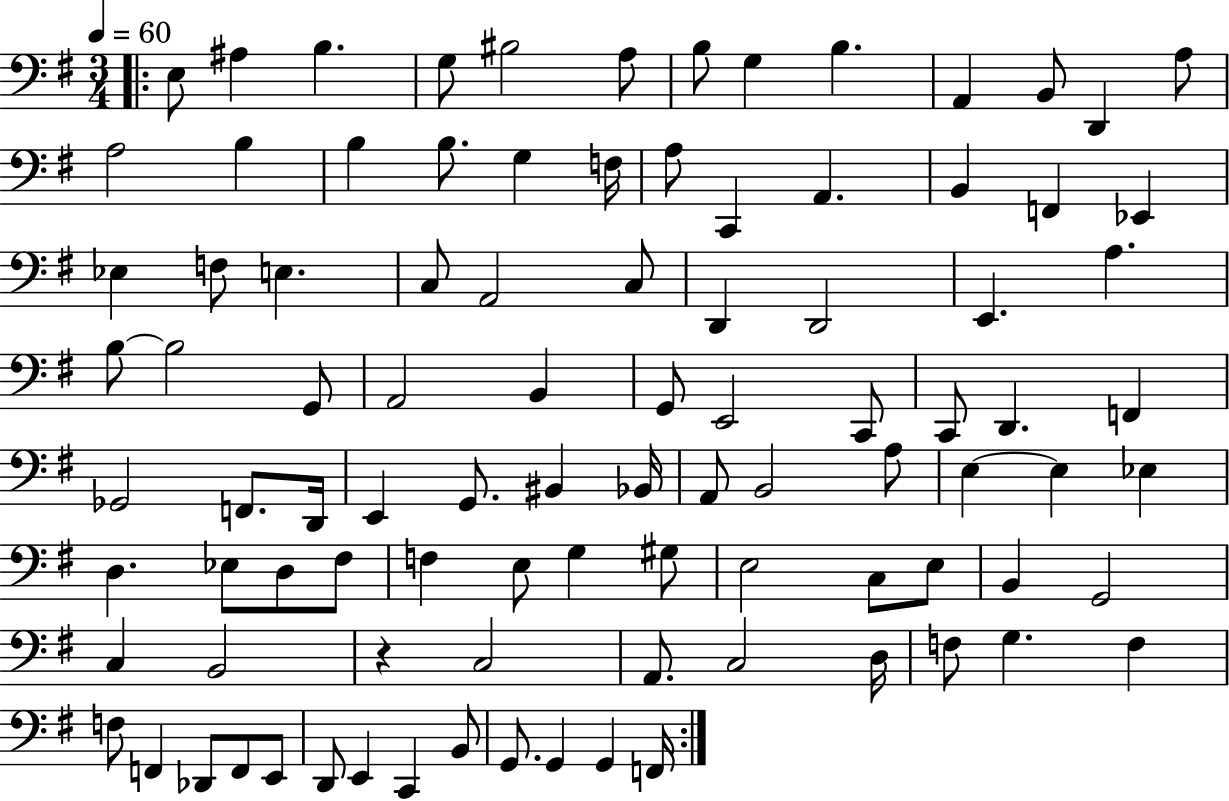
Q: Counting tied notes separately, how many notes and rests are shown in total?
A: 95